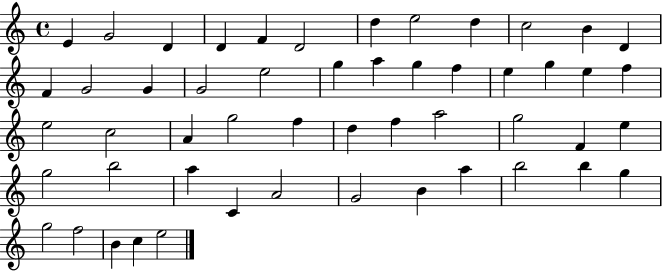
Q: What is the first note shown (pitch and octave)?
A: E4